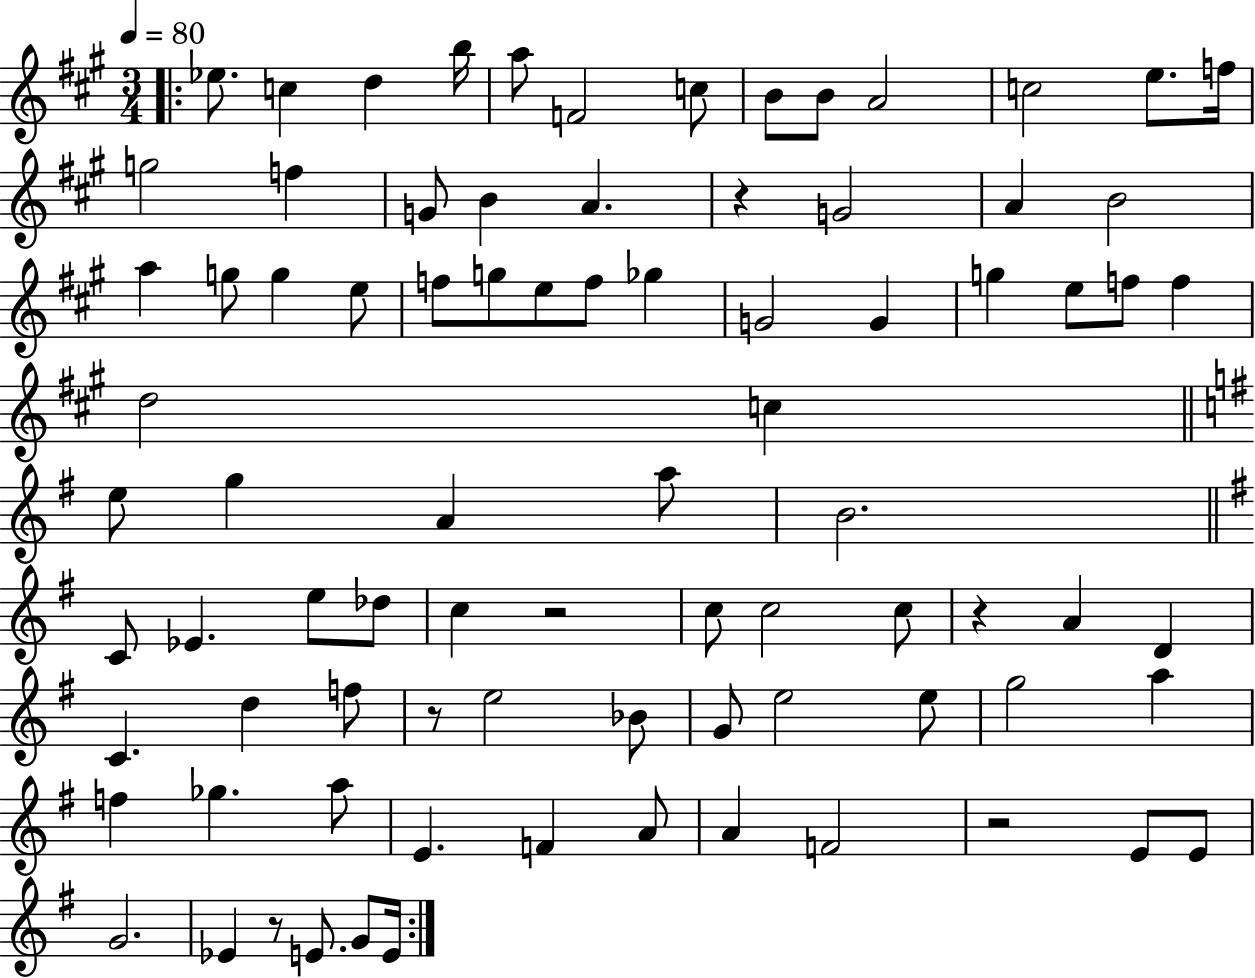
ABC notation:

X:1
T:
M:3/4
L:1/8
Q:1/4=80
K:A
|: _e3/2 =c2 d2 b/2 | a =F4 =c | B B A4 | =c4 e3/2 =f/2 |
=g4 =f2 | =G B2 A3 | z2 =G4 | A2 B4 |
a2 =g =g2 e | =f =g e =f _g2 | =G4 =G2 | =g2 e =f =f2 |
d4 =c2 ||
K:Em
e g2 A2 a | B6 ||
K:Em
C _E3 =e _d | c2 z4 | c c4 c | z2 A2 D2 |
C3 d2 =f | z e4 _B | G e4 e | g4 a2 |
=f2 _g3 a | E3 =F2 A | A2 =F4 | z4 E E |
G6 | _E2 z =E3/2 G =E/2 :|